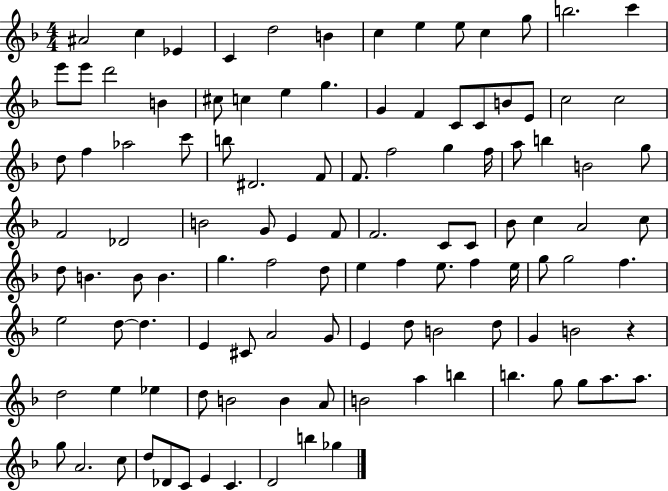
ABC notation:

X:1
T:
M:4/4
L:1/8
K:F
^A4 c2 _E2 | C2 d4 =B2 | c2 e2 e c2 g | =b6 c'2 |
e' e' d'4 =B2 | ^c =c2 e2 g3 | G2 F2 C C =B E | c4 c4 |
d f2 _a4 c' | =b ^D6 F | F3/2 f4 g2 f/2 | a =b2 =B4 g |
F4 _D4 | =B4 G E2 F | F6 C C | B c2 A4 c |
d =B3 =B =B3 | g3 f4 d | e2 f2 e3/2 f2 e/2 | g g4 f3 |
e4 d- d3 | E2 ^C A4 G | E2 d =B4 d | G2 =B4 z2 |
d4 e2 _e2 | d =B4 =B2 A | =B4 a2 =b2 | =b3 g g a3/2 a3/2 |
g A6 c | d _D C E2 C3 | D4 =b2 _g2 |]